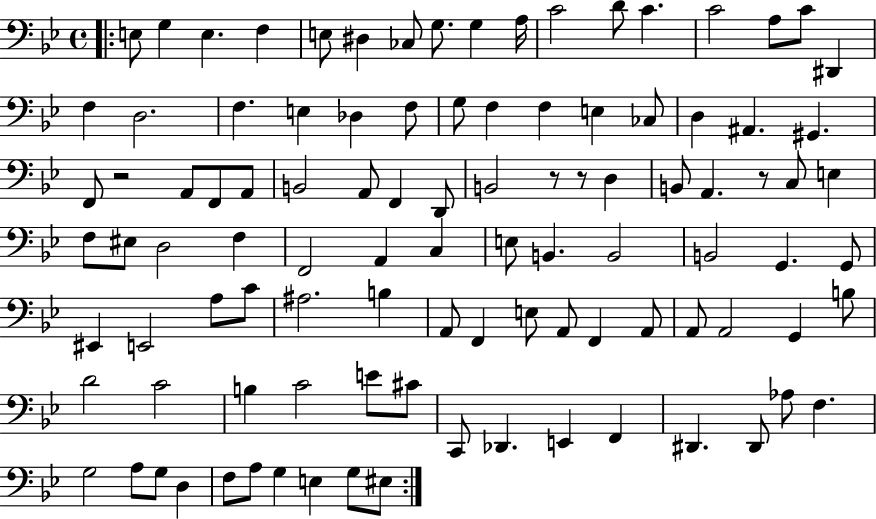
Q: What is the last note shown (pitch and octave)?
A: E#3